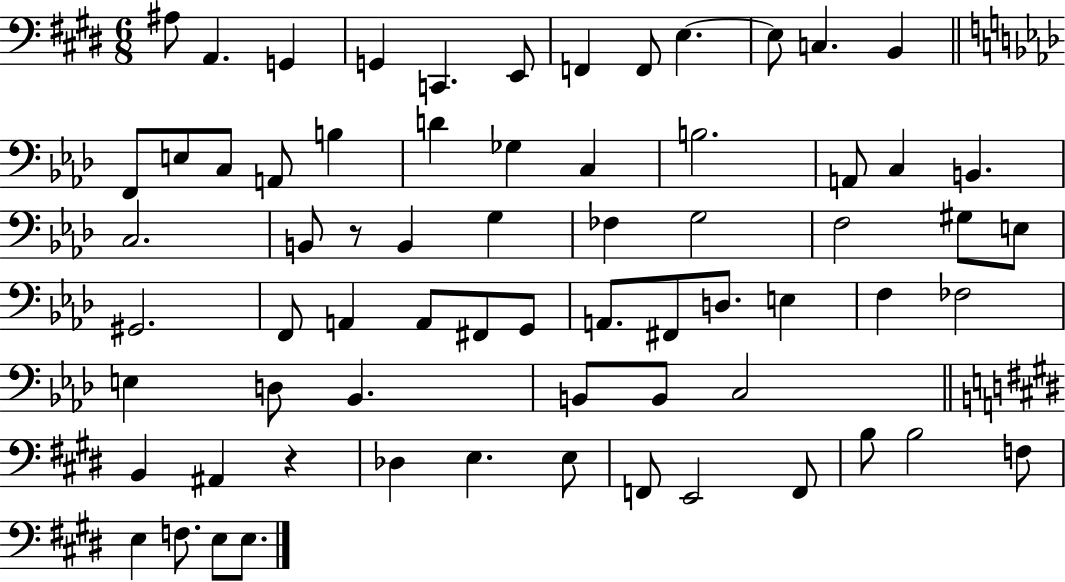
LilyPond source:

{
  \clef bass
  \numericTimeSignature
  \time 6/8
  \key e \major
  ais8 a,4. g,4 | g,4 c,4. e,8 | f,4 f,8 e4.~ | e8 c4. b,4 | \break \bar "||" \break \key f \minor f,8 e8 c8 a,8 b4 | d'4 ges4 c4 | b2. | a,8 c4 b,4. | \break c2. | b,8 r8 b,4 g4 | fes4 g2 | f2 gis8 e8 | \break gis,2. | f,8 a,4 a,8 fis,8 g,8 | a,8. fis,8 d8. e4 | f4 fes2 | \break e4 d8 bes,4. | b,8 b,8 c2 | \bar "||" \break \key e \major b,4 ais,4 r4 | des4 e4. e8 | f,8 e,2 f,8 | b8 b2 f8 | \break e4 f8. e8 e8. | \bar "|."
}